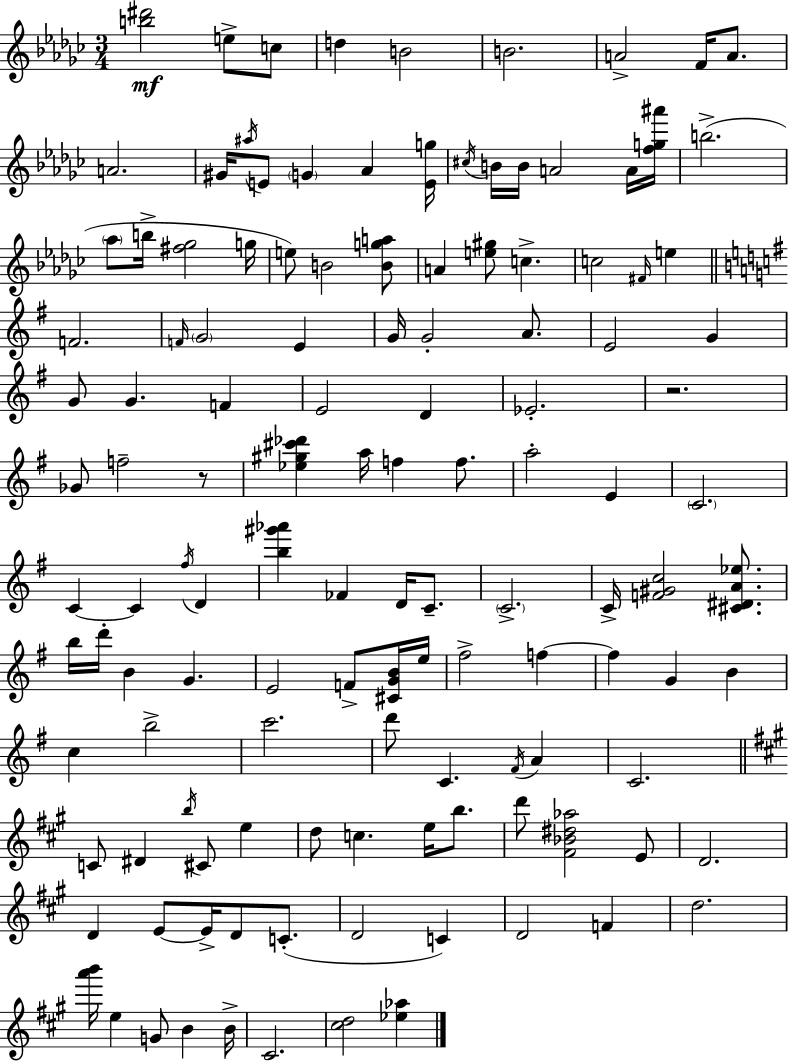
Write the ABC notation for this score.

X:1
T:
M:3/4
L:1/8
K:Ebm
!mf![=b^d']4 !accent!=e =c | =d2 =B4 | =B6 | !accent!=A4 F/2 =A3/2 |
=A6 | ^G/2 {/^a/2} =E =G2 _A2 [=E=g]/2 | {/^c/2} =B/2 =B/2 =A4 =A/2 [f=g^a']/2 | (!accent!=b6 |
a !accent!=b/2 [^fg]4 =g/2 | =e) =B4 [=B=g=a] | =A2 [=e^g] !accent!=c3 | =c4 {^F/2} =e2 ||
K:Em
=F6 | {=F/2} G4 E2 | G/2 .G4 A3/2 | E4 G2 |
G G3 =F2 | E4 D2 | ._E6 | z6 |
_G !tenuto!=f4 z | [_e^g^c'_d']2 a/2 =f2 =f3/2 | .a4 E2 | C6 |
C2- C2 {/f/2} D2 | [b^g'_a']2 _F2 D/2 !tenuto!C3/2 | !accent!C6 | !accent!C/2 [=F^Gc]4 [^C^DA_e]3/2 |
b/2 .d'/2 B2 G3 | E4 !accent!=F [^CGB]/2 e/2 | !accent!f4 =f2- | =f2 G2 B2 |
c2 !accent!b4 | c'6 | d' C3 {/F/2} A2 | C6 ||
K:A
=C ^D2 {/b/2} ^C e2 | d =c3 e/2 b3/2 | d' [F_B^d_a]4 E | D6 |
D2 E- !accent!E/2 D (.=C3/2 | D4 =C2) | D4 =F2 | d6 |
[a'b']/2 e2 =G B2 !accent!B/2 | C6 | [cd]4 [_e_a]2 |]